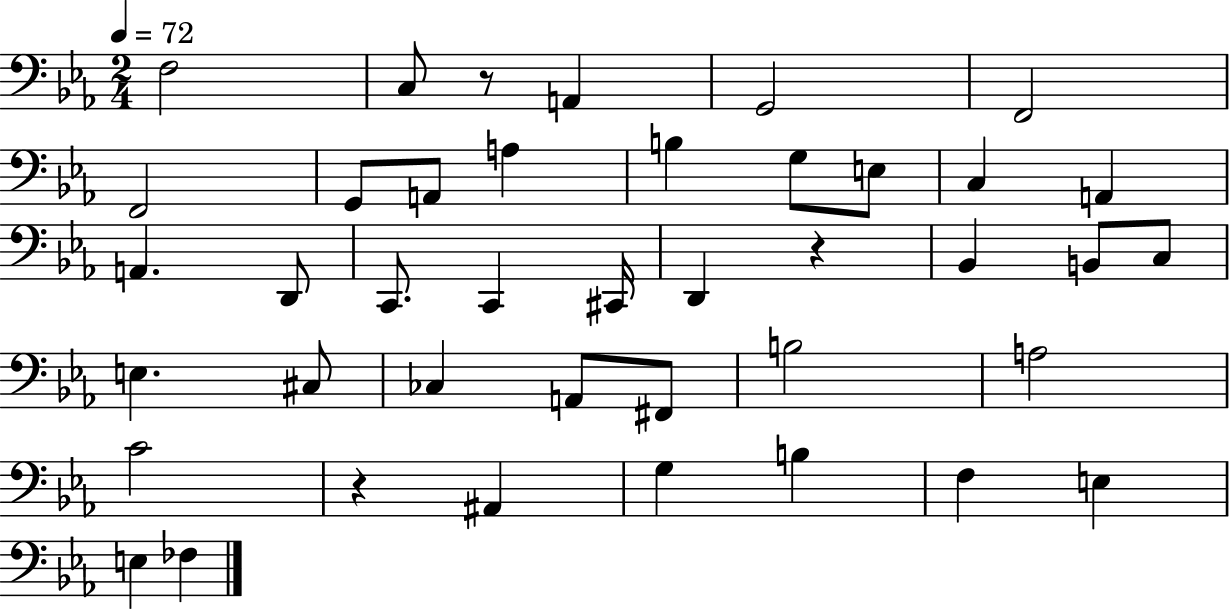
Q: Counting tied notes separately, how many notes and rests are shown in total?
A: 41